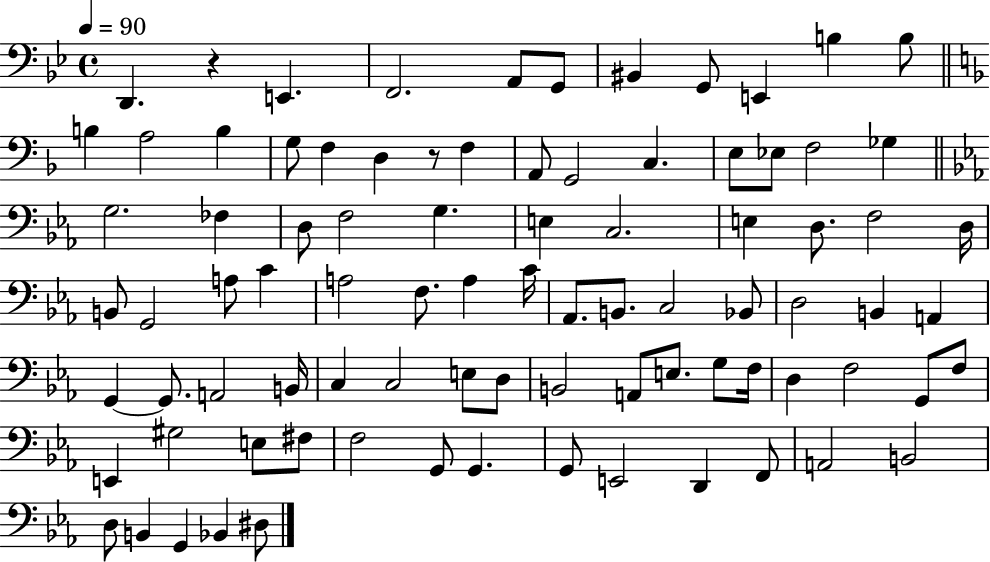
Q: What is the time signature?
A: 4/4